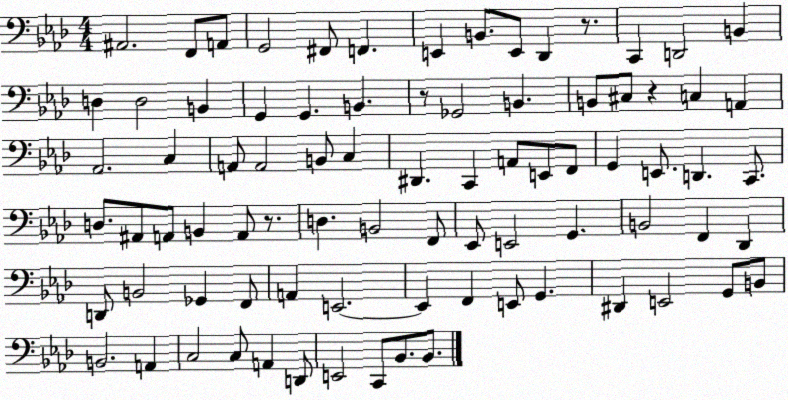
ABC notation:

X:1
T:
M:4/4
L:1/8
K:Ab clef=bass
^A,,6 F,, =A,, | G,,4 ^F,, =F,,3 | =E,,2 =B,,3/2 =E,, D,,2 z3/2 | C,,2 =D,,4 =B,,2 |
=D,2 =D,4 =B,,2 | G,,2 G,,3 =B,,3 | z _G,,4 =B,,3 | =B,, ^C, z2 =C,2 =A,,2 |
A,,6 C,2 | =A,, =A,,4 =B,, C,2 | ^D,,3 C,,2 =A,, =E,, F,, | G,,2 =E,,3/2 =D,,3 C,,3/2 |
=D,3/2 ^A,, =A,, =B,,2 =A,, z3/2 | =D,3 =B,,4 F,, | E,, =E,,4 G,,3 | =B,,4 F,,2 D,,2 |
=D,, =B,,4 _G,,2 F,, | =A,,2 =E,,6- | =E,,2 F,,2 =E,, G,,3 | ^D,,2 =E,,4 G,, =B,, |
=B,,6 =A,,2 | C,4 C, =A,,2 =D,, | =E,,4 C,, B,,3/2 B,,3/2 |]